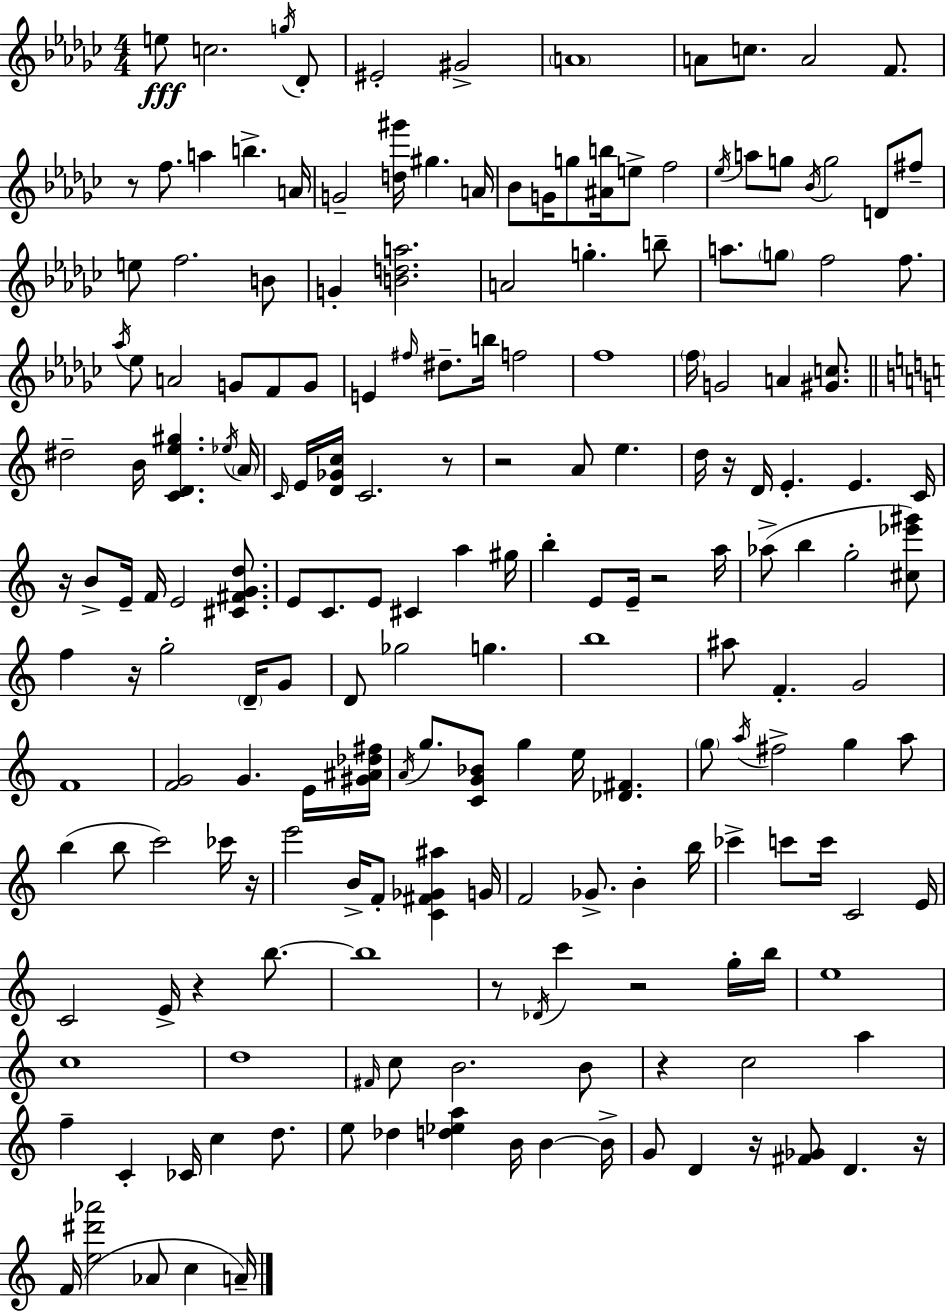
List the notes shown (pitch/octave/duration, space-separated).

E5/e C5/h. {G5/s} Db4/e E#4/h G#4/h A4/w A4/e C5/e. A4/h F4/e. R/e F5/e. A5/q B5/q. A4/s G4/h [D5,G#6]/s G#5/q. A4/s Bb4/e G4/s G5/e [A#4,B5]/s E5/e F5/h {Eb5/s} A5/e G5/e {Bb4/s} G5/h D4/e F#5/e E5/e F5/h. B4/e G4/q [B4,D5,A5]/h. A4/h G5/q. B5/e A5/e. G5/e F5/h F5/e. {Ab5/s} Eb5/e A4/h G4/e F4/e G4/e E4/q {F#5/s} D#5/e. B5/s F5/h F5/w F5/s G4/h A4/q [G#4,C5]/e. D#5/h B4/s [C4,D4,E5,G#5]/q. {Eb5/s} A4/s {C4/s} E4/s [D4,Gb4,C5]/s C4/h. R/e R/h A4/e E5/q. D5/s R/s D4/s E4/q. E4/q. C4/s R/s B4/e E4/s F4/s E4/h [C#4,F#4,G4,D5]/e. E4/e C4/e. E4/e C#4/q A5/q G#5/s B5/q E4/e E4/s R/h A5/s Ab5/e B5/q G5/h [C#5,Eb6,G#6]/e F5/q R/s G5/h D4/s G4/e D4/e Gb5/h G5/q. B5/w A#5/e F4/q. G4/h F4/w [F4,G4]/h G4/q. E4/s [G#4,A#4,Db5,F#5]/s {A4/s} G5/e. [C4,G4,Bb4]/e G5/q E5/s [Db4,F#4]/q. G5/e {A5/s} F#5/h G5/q A5/e B5/q B5/e C6/h Cb6/s R/s E6/h B4/s F4/e [C4,F#4,Gb4,A#5]/q G4/s F4/h Gb4/e. B4/q B5/s Cb6/q C6/e C6/s C4/h E4/s C4/h E4/s R/q B5/e. B5/w R/e {Db4/s} C6/q R/h G5/s B5/s E5/w C5/w D5/w {F#4/s} C5/e B4/h. B4/e R/q C5/h A5/q F5/q C4/q Cb4/s C5/q D5/e. E5/e Db5/q [D5,Eb5,A5]/q B4/s B4/q B4/s G4/e D4/q R/s [F#4,Gb4]/e D4/q. R/s F4/s [E5,D#6,Ab6]/h Ab4/e C5/q A4/s